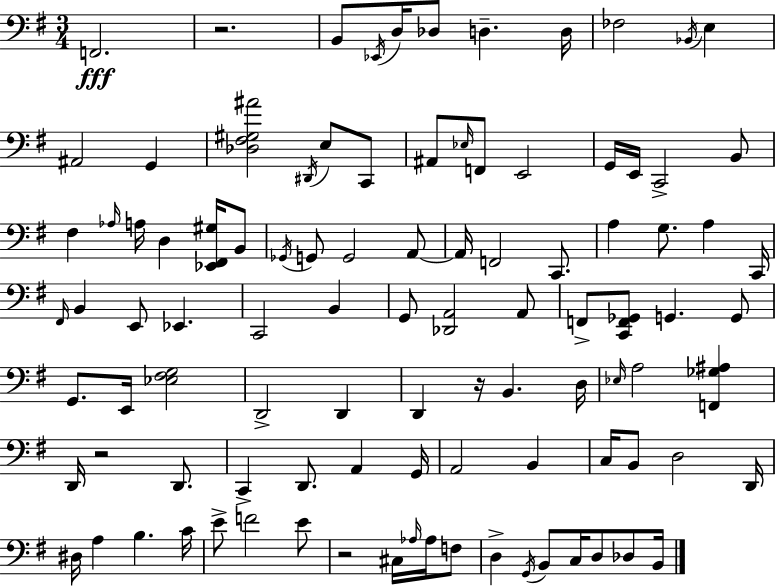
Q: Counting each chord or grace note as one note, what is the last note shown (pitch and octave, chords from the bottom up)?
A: B2